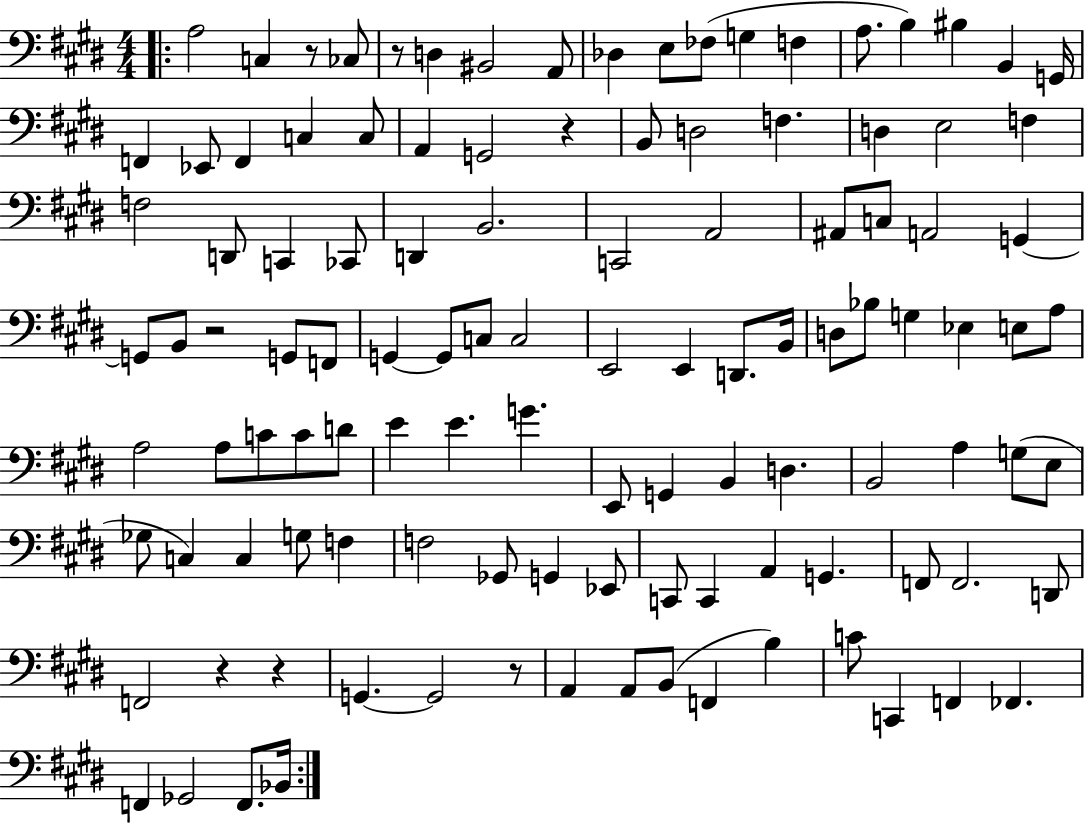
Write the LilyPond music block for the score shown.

{
  \clef bass
  \numericTimeSignature
  \time 4/4
  \key e \major
  \repeat volta 2 { \bar ".|:" a2 c4 r8 ces8 | r8 d4 bis,2 a,8 | des4 e8 fes8( g4 f4 | a8. b4) bis4 b,4 g,16 | \break f,4 ees,8 f,4 c4 c8 | a,4 g,2 r4 | b,8 d2 f4. | d4 e2 f4 | \break f2 d,8 c,4 ces,8 | d,4 b,2. | c,2 a,2 | ais,8 c8 a,2 g,4~ | \break g,8 b,8 r2 g,8 f,8 | g,4~ g,8 c8 c2 | e,2 e,4 d,8. b,16 | d8 bes8 g4 ees4 e8 a8 | \break a2 a8 c'8 c'8 d'8 | e'4 e'4. g'4. | e,8 g,4 b,4 d4. | b,2 a4 g8( e8 | \break ges8 c4) c4 g8 f4 | f2 ges,8 g,4 ees,8 | c,8 c,4 a,4 g,4. | f,8 f,2. d,8 | \break f,2 r4 r4 | g,4.~ g,2 r8 | a,4 a,8 b,8( f,4 b4) | c'8 c,4 f,4 fes,4. | \break f,4 ges,2 f,8. bes,16 | }
}